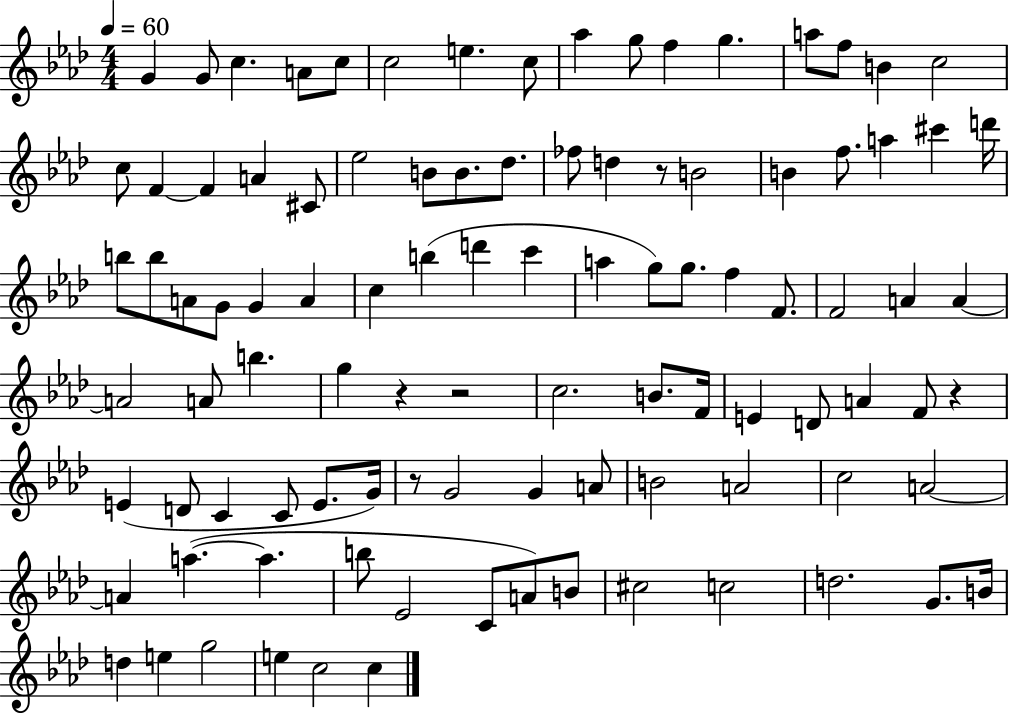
G4/q G4/e C5/q. A4/e C5/e C5/h E5/q. C5/e Ab5/q G5/e F5/q G5/q. A5/e F5/e B4/q C5/h C5/e F4/q F4/q A4/q C#4/e Eb5/h B4/e B4/e. Db5/e. Fb5/e D5/q R/e B4/h B4/q F5/e. A5/q C#6/q D6/s B5/e B5/e A4/e G4/e G4/q A4/q C5/q B5/q D6/q C6/q A5/q G5/e G5/e. F5/q F4/e. F4/h A4/q A4/q A4/h A4/e B5/q. G5/q R/q R/h C5/h. B4/e. F4/s E4/q D4/e A4/q F4/e R/q E4/q D4/e C4/q C4/e E4/e. G4/s R/e G4/h G4/q A4/e B4/h A4/h C5/h A4/h A4/q A5/q. A5/q. B5/e Eb4/h C4/e A4/e B4/e C#5/h C5/h D5/h. G4/e. B4/s D5/q E5/q G5/h E5/q C5/h C5/q